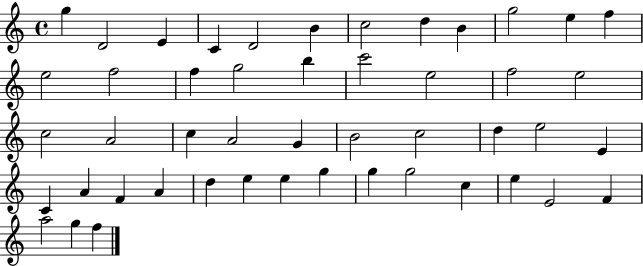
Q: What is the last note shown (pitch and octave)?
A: F5